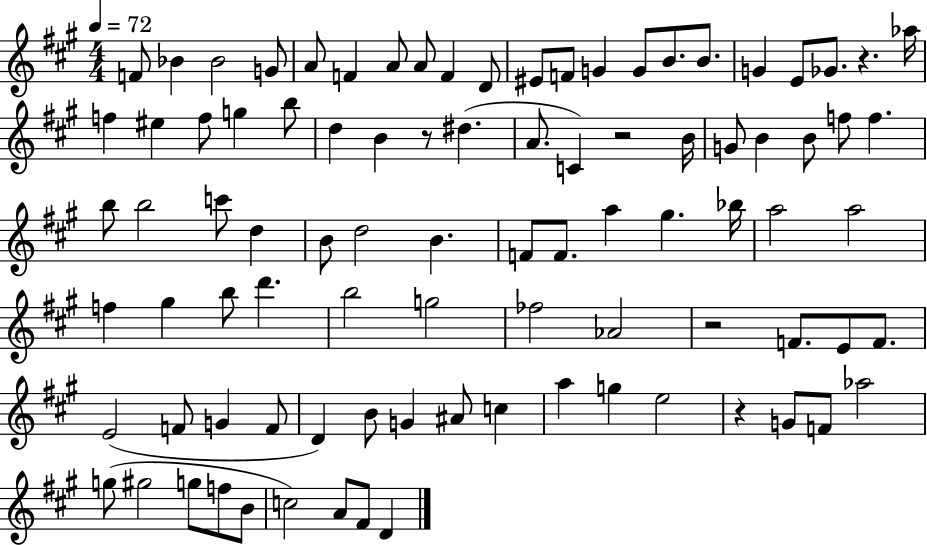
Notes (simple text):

F4/e Bb4/q Bb4/h G4/e A4/e F4/q A4/e A4/e F4/q D4/e E#4/e F4/e G4/q G4/e B4/e. B4/e. G4/q E4/e Gb4/e. R/q. Ab5/s F5/q E#5/q F5/e G5/q B5/e D5/q B4/q R/e D#5/q. A4/e. C4/q R/h B4/s G4/e B4/q B4/e F5/e F5/q. B5/e B5/h C6/e D5/q B4/e D5/h B4/q. F4/e F4/e. A5/q G#5/q. Bb5/s A5/h A5/h F5/q G#5/q B5/e D6/q. B5/h G5/h Fb5/h Ab4/h R/h F4/e. E4/e F4/e. E4/h F4/e G4/q F4/e D4/q B4/e G4/q A#4/e C5/q A5/q G5/q E5/h R/q G4/e F4/e Ab5/h G5/e G#5/h G5/e F5/e B4/e C5/h A4/e F#4/e D4/q